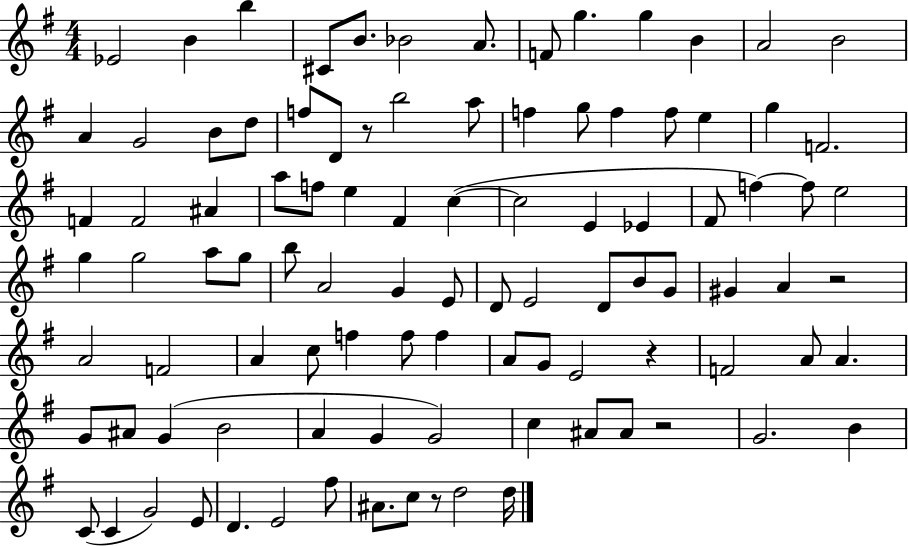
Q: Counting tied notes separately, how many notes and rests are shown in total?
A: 99